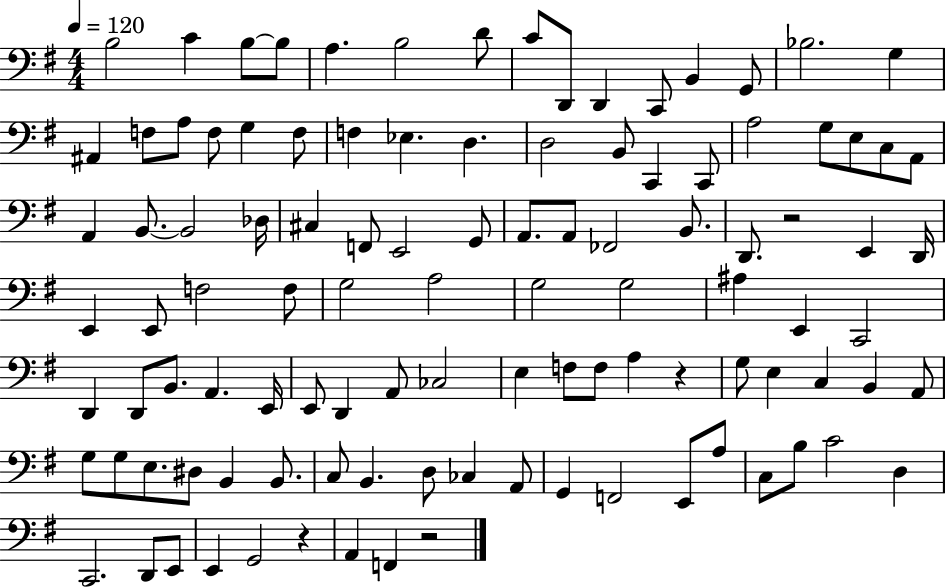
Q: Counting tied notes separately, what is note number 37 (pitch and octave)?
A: Db3